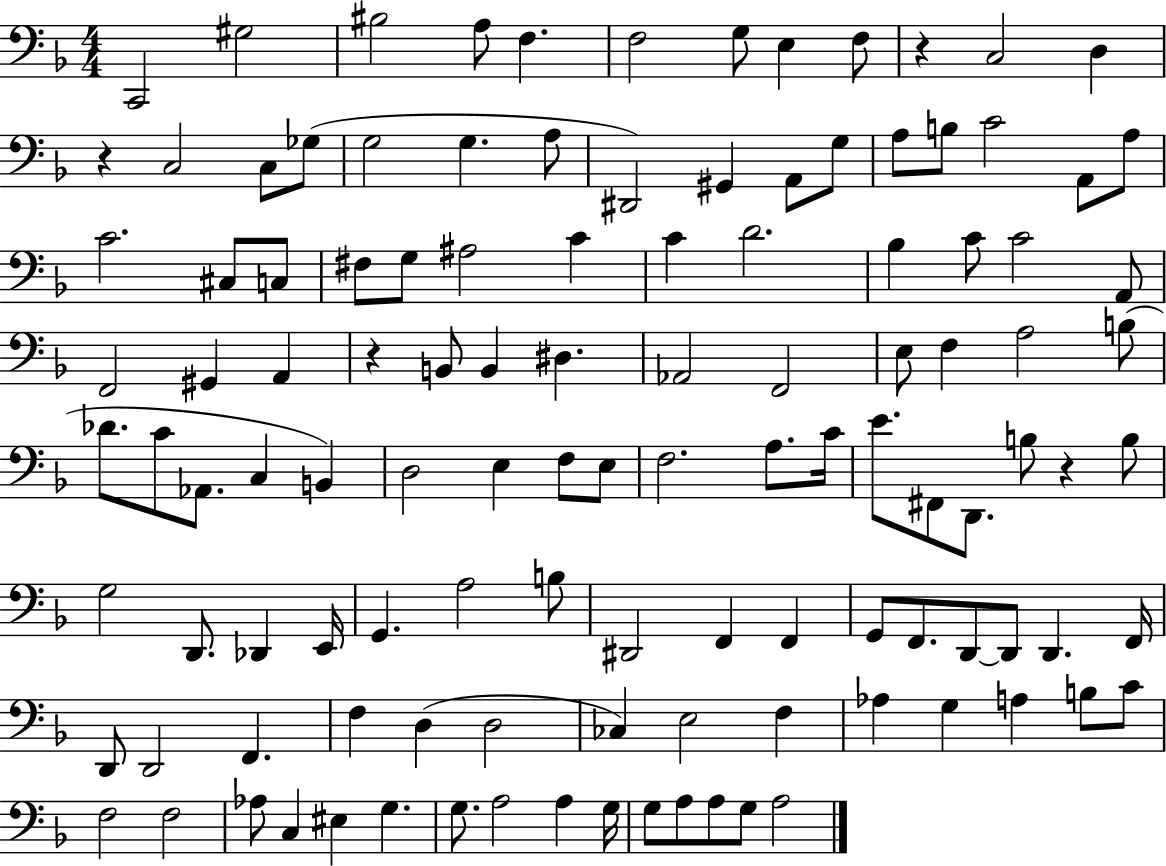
C2/h G#3/h B#3/h A3/e F3/q. F3/h G3/e E3/q F3/e R/q C3/h D3/q R/q C3/h C3/e Gb3/e G3/h G3/q. A3/e D#2/h G#2/q A2/e G3/e A3/e B3/e C4/h A2/e A3/e C4/h. C#3/e C3/e F#3/e G3/e A#3/h C4/q C4/q D4/h. Bb3/q C4/e C4/h A2/e F2/h G#2/q A2/q R/q B2/e B2/q D#3/q. Ab2/h F2/h E3/e F3/q A3/h B3/e Db4/e. C4/e Ab2/e. C3/q B2/q D3/h E3/q F3/e E3/e F3/h. A3/e. C4/s E4/e. F#2/e D2/e. B3/e R/q B3/e G3/h D2/e. Db2/q E2/s G2/q. A3/h B3/e D#2/h F2/q F2/q G2/e F2/e. D2/e D2/e D2/q. F2/s D2/e D2/h F2/q. F3/q D3/q D3/h Cb3/q E3/h F3/q Ab3/q G3/q A3/q B3/e C4/e F3/h F3/h Ab3/e C3/q E#3/q G3/q. G3/e. A3/h A3/q G3/s G3/e A3/e A3/e G3/e A3/h